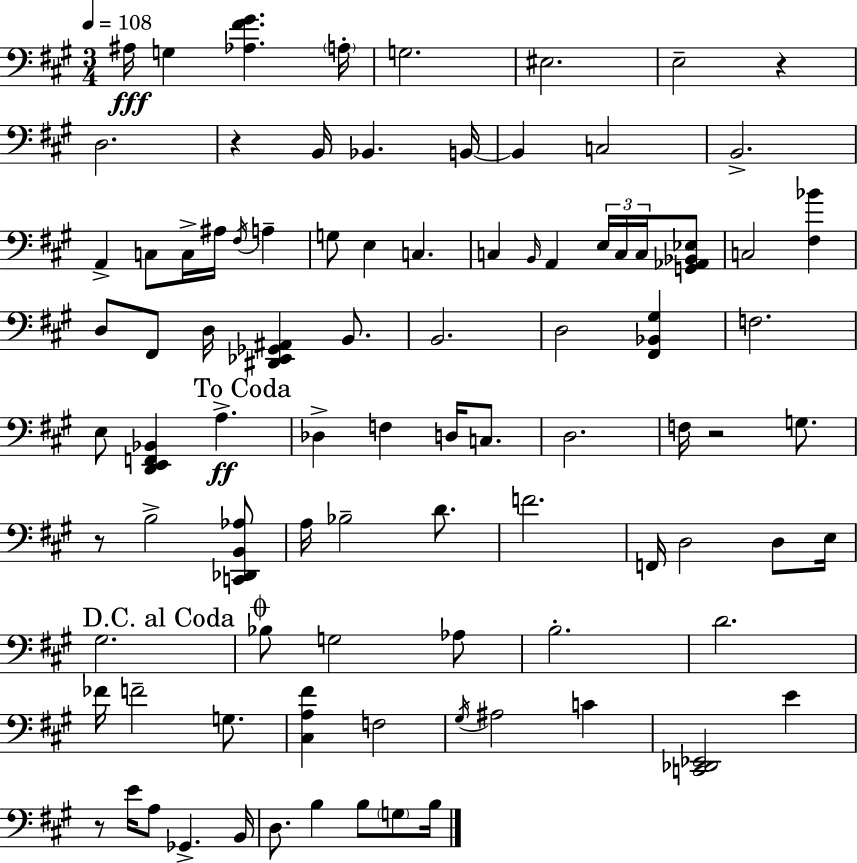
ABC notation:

X:1
T:
M:3/4
L:1/8
Q:1/4=108
K:A clef=bass
!fff!^A,/2 =G,2 [_A,F^G]3 .=A,/2 | =G,6 | ^E,6 | !tenuto!E,4 z2 |
D,6 | z2 B,,/2 _B,,3 =B,,/2- | B,,2 =C,4 | !accent!B,,6 |
!accent!A,,2 =C, !accent!=C,/2 ^A,/2 {/F,/2} !tenuto!=A,2 | =G, E,2 =C,3 | =C,2 {B,,/2} A,,2 (3E,/2 =C,/2 =C,/2 [=G,,_A,,_B,,_E,] | =C,4 [F,_B]2 |
D, F,, D,/2 [^D,,_E,,_G,,^A,,]2 B,,3/2 | B,,6 | D,4 [F,,_B,,G,]2 | =F,6 |
E, [D,,E,,=F,,_B,,]2 !ff!!accent!A,3 "^To Coda"| !accent!_D,2 =F,2 =D,/2 =C,3/2 | D,6 | =F,/2 z4 =G,3/2 |
z !accent!B,4 [=C,,_D,,B,,_A,] | A,/2 !tenuto!_B,4 D3/2 | =F6 | =F,,/2 D,4 D, E,/2 |
G,6 "^D.C. al Coda"| !coda!_B, =G,4 _A, | .B,6 | D6 |
_F/2 !tenuto!=F4 =G,3/2 | [C,A,F]2 =F,4 | {/G,/2} ^A,4 =C2 | [=C,,_D,,_E,,]4 =E2 |
z E/2 A, !accent!_G,,3 B,,/2 | D,3/2 B,2 B, =G, B,/2 |]